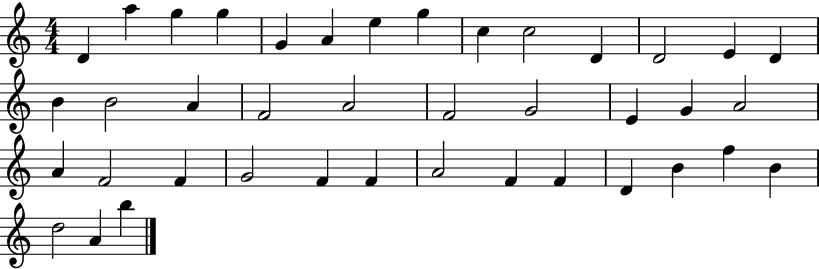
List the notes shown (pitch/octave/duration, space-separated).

D4/q A5/q G5/q G5/q G4/q A4/q E5/q G5/q C5/q C5/h D4/q D4/h E4/q D4/q B4/q B4/h A4/q F4/h A4/h F4/h G4/h E4/q G4/q A4/h A4/q F4/h F4/q G4/h F4/q F4/q A4/h F4/q F4/q D4/q B4/q F5/q B4/q D5/h A4/q B5/q